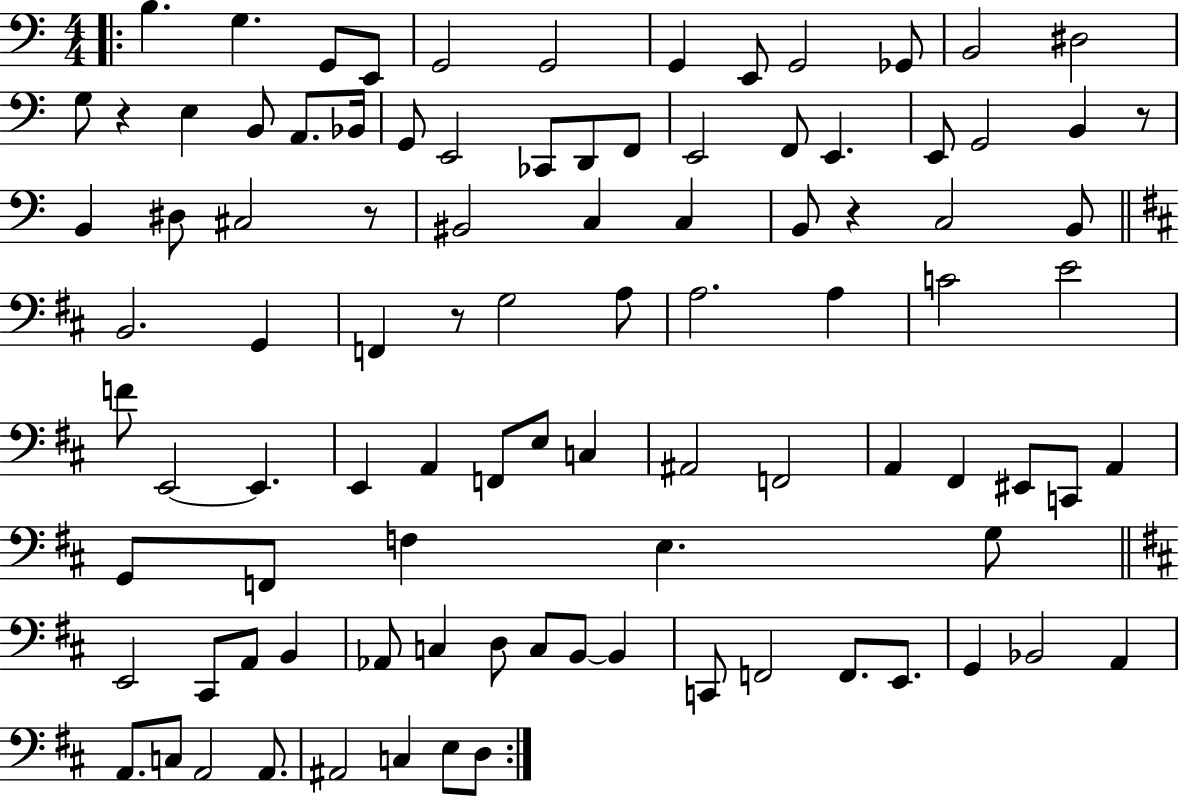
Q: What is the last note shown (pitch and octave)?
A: D3